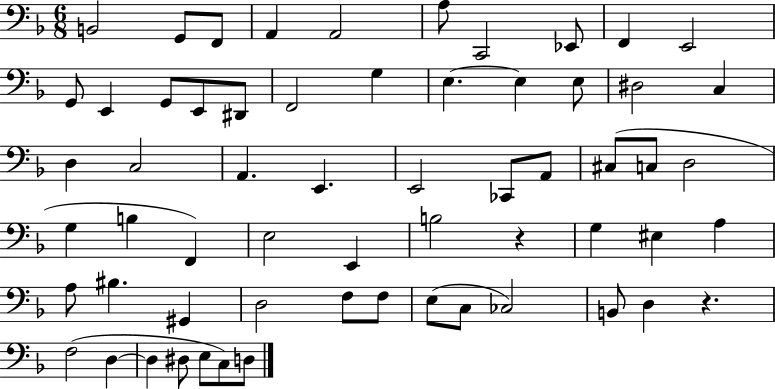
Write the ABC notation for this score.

X:1
T:
M:6/8
L:1/8
K:F clef=bass
=B,,4 G,, F,, | A,,2 A,,4 | A, C,,4 _E,, | F,,2 E,,4 |
G,, E,,2 G,, E,, ^D,, | F,,4 G,2 | E,3- E,2 E, | ^D,4 C,2 |
D,2 C,4 | A,,3 E,,3 | E,,4 _C,, A,, | (^C, =C, D,4 |
G,2 =B,2 F,,2) | E,4 E,,2 | =B,4 z2 | G,2 ^E,2 A,2 |
A, ^B,3 ^G,,2 | D,4 F, F, | (E, C, _C,4) | =B,, D,2 z3 |
(F,4 D,2- | D,2 ^D, E, C,) =D, |]